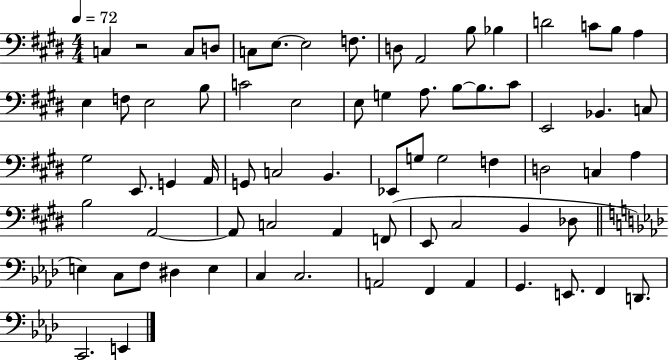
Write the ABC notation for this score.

X:1
T:
M:4/4
L:1/8
Q:1/4=72
K:E clef=bass
=C,2 z4 =C, =D, | =C, E,3/2- E,4 =F,3/2 | =D, A,,4 B, _B,2 | =D4 =C B, A,2 |
E,2 =F, E,4 B, | =C4 E,4 | E, =G,2 A,3/2 B,- B,3/2 C | E,,4 _B,,3 =C, |
G,4 E,,3/2 =G,,2 A,,/2 | =G,, =C,4 B,,3 | _E,, =G, =G,4 =F,2 | =D,4 =C,2 A,2 |
B,4 A,,4- | A,, =C,4 A,,2 (=F,, | E,, C,4 B,,2 _D, ||
K:Ab clef=bass
=E,2) C, F, ^D,2 =E,2 | C,2 C,6 | =A,,4 F,,2 =A,,2 | G,,3 =E,,3/2 F,,2 =D,,3/2 |
C,,6 =E,,2 |]